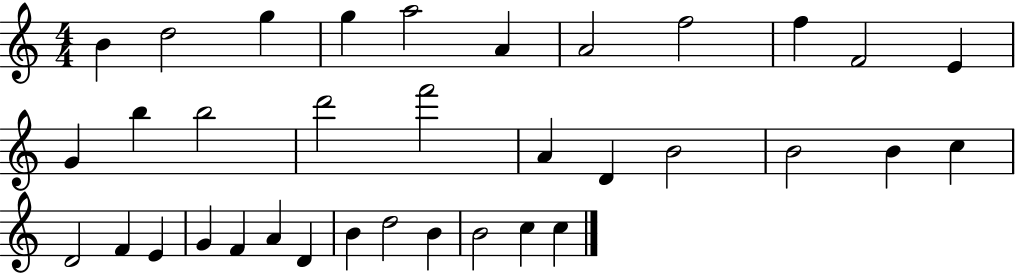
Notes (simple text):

B4/q D5/h G5/q G5/q A5/h A4/q A4/h F5/h F5/q F4/h E4/q G4/q B5/q B5/h D6/h F6/h A4/q D4/q B4/h B4/h B4/q C5/q D4/h F4/q E4/q G4/q F4/q A4/q D4/q B4/q D5/h B4/q B4/h C5/q C5/q